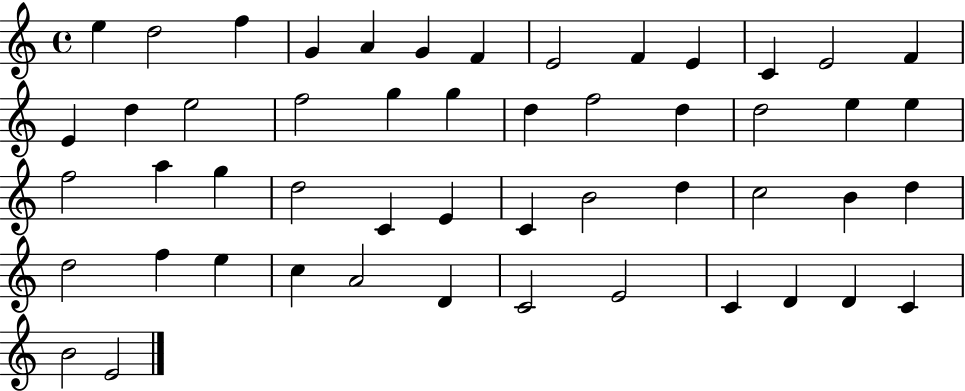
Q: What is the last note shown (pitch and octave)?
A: E4